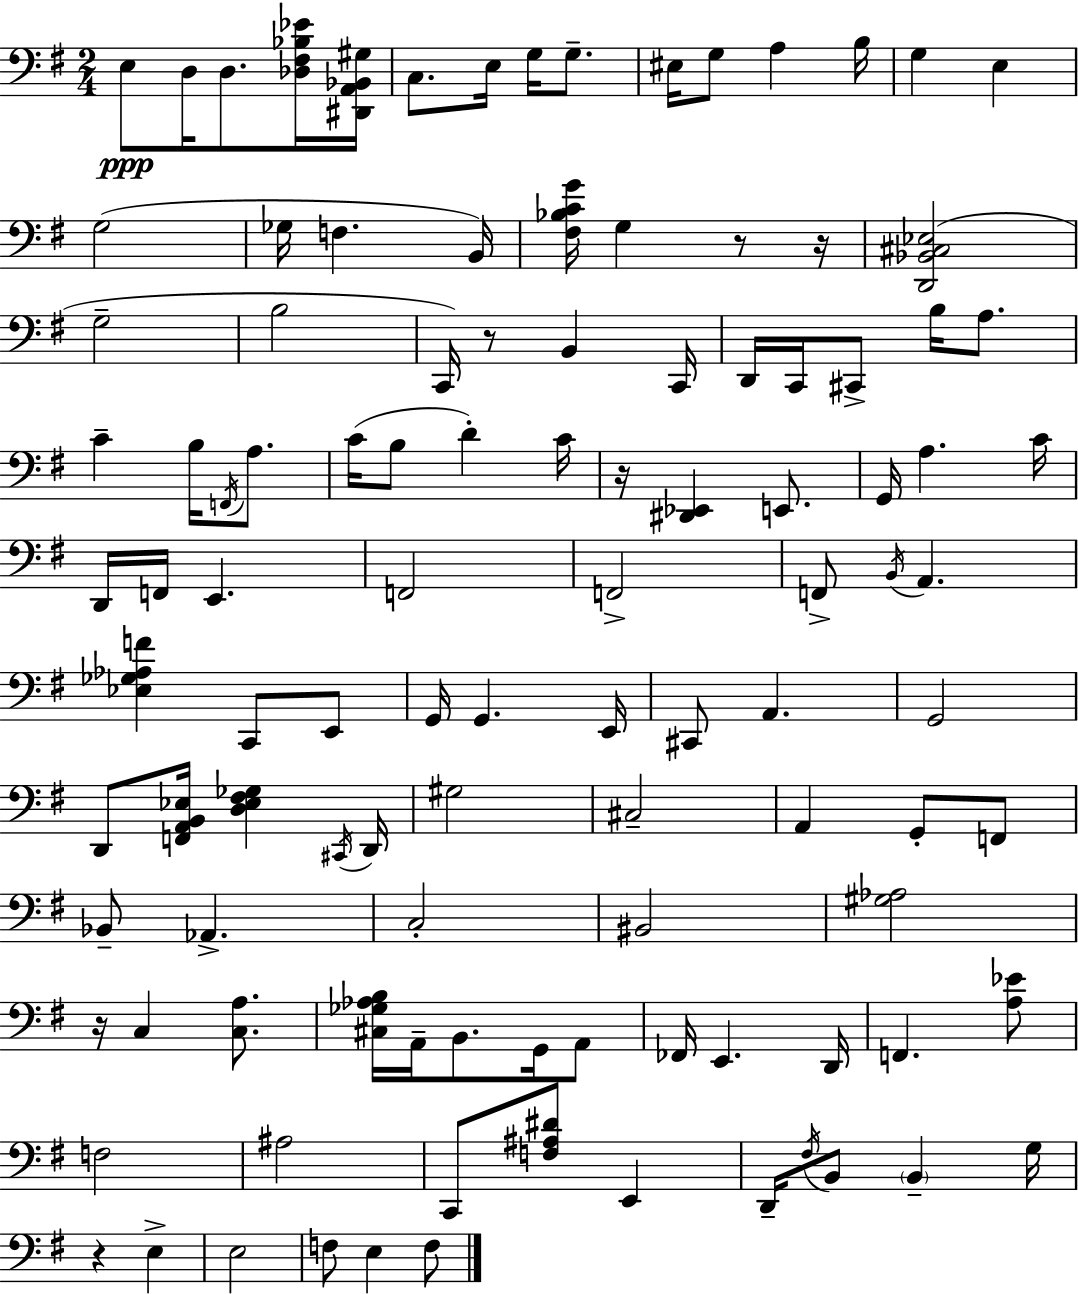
X:1
T:
M:2/4
L:1/8
K:G clef=bass
!ppp!E, D,/2 D,3/2 [_D,F,_B,_E]/2 [^D,,A,,_B,,^G,]/2 | C,3/2 E,/2 G,/2 !tenuto!G,3/2 | ^E,/2 G, A,2 B,/2 | G,2 E,2 |
(G,4 | _G,/2 =F,3 B,,/2) | [F,_B,CG]/2 G,2 z z/2 | ([D,,_B,,^C,_E,]4 |
!tenuto!G,4 | B,4 | C,,/2) z B,,2 C,,/2 | D,,/2 C,,/2 !accent!^C,, B,/2 A,3/2 |
!tenuto!C2 B,/2 {/=F,,/2} A,3/2 | (C/2 B, .D2) C/2 | z/2 [^D,,_E,,]2 =E,,3/2 | G,,/2 A,3 C/2 |
D,,/2 =F,,/2 E,,3 | =F,,4 | !accent!=F,,4 | !accent!=F,, {/B,,/2} A,,3 |
[_E,_G,_A,=F]2 C,, =E,, | G,,/2 G,,3 E,,/2 | ^C,, A,,3 | G,,4 |
D,, [=F,,A,,B,,_E,]/2 [D,_E,^F,_G,]2 {/^C,,/2} D,,/2 | ^G,4 | !tenuto!^C,4 | A,,2 .G,, =F,, |
!tenuto!_B,, !accent!_A,,3 | .C,4 | ^B,,4 | [^G,_A,]4 |
z/2 C,2 [C,A,]3/2 | [^C,_G,_A,B,]/2 !tenuto!=A,,/2 B,,3/2 =G,,/2 =A,, | _F,,/2 E,,3 D,,/2 | =F,,3 [A,_E] |
=F,4 | ^A,4 | C,, [=F,^A,^D] E,,2 | !tenuto!D,,/2 {/F,/2} B,, !tenuto!B,,2 G,/2 |
z2 !accent!E,2 | E,4 | =F, E,2 =F, |]